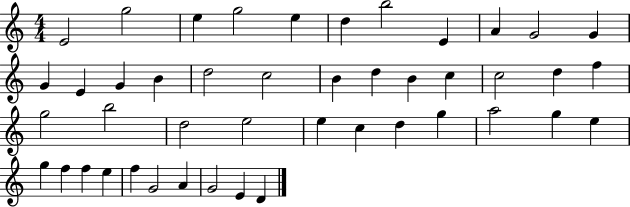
E4/h G5/h E5/q G5/h E5/q D5/q B5/h E4/q A4/q G4/h G4/q G4/q E4/q G4/q B4/q D5/h C5/h B4/q D5/q B4/q C5/q C5/h D5/q F5/q G5/h B5/h D5/h E5/h E5/q C5/q D5/q G5/q A5/h G5/q E5/q G5/q F5/q F5/q E5/q F5/q G4/h A4/q G4/h E4/q D4/q